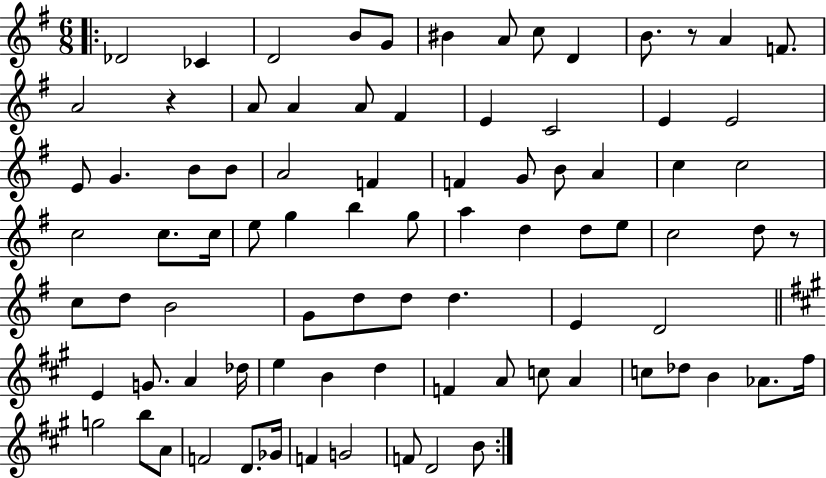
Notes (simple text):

Db4/h Cb4/q D4/h B4/e G4/e B#4/q A4/e C5/e D4/q B4/e. R/e A4/q F4/e. A4/h R/q A4/e A4/q A4/e F#4/q E4/q C4/h E4/q E4/h E4/e G4/q. B4/e B4/e A4/h F4/q F4/q G4/e B4/e A4/q C5/q C5/h C5/h C5/e. C5/s E5/e G5/q B5/q G5/e A5/q D5/q D5/e E5/e C5/h D5/e R/e C5/e D5/e B4/h G4/e D5/e D5/e D5/q. E4/q D4/h E4/q G4/e. A4/q Db5/s E5/q B4/q D5/q F4/q A4/e C5/e A4/q C5/e Db5/e B4/q Ab4/e. F#5/s G5/h B5/e A4/e F4/h D4/e. Gb4/s F4/q G4/h F4/e D4/h B4/e